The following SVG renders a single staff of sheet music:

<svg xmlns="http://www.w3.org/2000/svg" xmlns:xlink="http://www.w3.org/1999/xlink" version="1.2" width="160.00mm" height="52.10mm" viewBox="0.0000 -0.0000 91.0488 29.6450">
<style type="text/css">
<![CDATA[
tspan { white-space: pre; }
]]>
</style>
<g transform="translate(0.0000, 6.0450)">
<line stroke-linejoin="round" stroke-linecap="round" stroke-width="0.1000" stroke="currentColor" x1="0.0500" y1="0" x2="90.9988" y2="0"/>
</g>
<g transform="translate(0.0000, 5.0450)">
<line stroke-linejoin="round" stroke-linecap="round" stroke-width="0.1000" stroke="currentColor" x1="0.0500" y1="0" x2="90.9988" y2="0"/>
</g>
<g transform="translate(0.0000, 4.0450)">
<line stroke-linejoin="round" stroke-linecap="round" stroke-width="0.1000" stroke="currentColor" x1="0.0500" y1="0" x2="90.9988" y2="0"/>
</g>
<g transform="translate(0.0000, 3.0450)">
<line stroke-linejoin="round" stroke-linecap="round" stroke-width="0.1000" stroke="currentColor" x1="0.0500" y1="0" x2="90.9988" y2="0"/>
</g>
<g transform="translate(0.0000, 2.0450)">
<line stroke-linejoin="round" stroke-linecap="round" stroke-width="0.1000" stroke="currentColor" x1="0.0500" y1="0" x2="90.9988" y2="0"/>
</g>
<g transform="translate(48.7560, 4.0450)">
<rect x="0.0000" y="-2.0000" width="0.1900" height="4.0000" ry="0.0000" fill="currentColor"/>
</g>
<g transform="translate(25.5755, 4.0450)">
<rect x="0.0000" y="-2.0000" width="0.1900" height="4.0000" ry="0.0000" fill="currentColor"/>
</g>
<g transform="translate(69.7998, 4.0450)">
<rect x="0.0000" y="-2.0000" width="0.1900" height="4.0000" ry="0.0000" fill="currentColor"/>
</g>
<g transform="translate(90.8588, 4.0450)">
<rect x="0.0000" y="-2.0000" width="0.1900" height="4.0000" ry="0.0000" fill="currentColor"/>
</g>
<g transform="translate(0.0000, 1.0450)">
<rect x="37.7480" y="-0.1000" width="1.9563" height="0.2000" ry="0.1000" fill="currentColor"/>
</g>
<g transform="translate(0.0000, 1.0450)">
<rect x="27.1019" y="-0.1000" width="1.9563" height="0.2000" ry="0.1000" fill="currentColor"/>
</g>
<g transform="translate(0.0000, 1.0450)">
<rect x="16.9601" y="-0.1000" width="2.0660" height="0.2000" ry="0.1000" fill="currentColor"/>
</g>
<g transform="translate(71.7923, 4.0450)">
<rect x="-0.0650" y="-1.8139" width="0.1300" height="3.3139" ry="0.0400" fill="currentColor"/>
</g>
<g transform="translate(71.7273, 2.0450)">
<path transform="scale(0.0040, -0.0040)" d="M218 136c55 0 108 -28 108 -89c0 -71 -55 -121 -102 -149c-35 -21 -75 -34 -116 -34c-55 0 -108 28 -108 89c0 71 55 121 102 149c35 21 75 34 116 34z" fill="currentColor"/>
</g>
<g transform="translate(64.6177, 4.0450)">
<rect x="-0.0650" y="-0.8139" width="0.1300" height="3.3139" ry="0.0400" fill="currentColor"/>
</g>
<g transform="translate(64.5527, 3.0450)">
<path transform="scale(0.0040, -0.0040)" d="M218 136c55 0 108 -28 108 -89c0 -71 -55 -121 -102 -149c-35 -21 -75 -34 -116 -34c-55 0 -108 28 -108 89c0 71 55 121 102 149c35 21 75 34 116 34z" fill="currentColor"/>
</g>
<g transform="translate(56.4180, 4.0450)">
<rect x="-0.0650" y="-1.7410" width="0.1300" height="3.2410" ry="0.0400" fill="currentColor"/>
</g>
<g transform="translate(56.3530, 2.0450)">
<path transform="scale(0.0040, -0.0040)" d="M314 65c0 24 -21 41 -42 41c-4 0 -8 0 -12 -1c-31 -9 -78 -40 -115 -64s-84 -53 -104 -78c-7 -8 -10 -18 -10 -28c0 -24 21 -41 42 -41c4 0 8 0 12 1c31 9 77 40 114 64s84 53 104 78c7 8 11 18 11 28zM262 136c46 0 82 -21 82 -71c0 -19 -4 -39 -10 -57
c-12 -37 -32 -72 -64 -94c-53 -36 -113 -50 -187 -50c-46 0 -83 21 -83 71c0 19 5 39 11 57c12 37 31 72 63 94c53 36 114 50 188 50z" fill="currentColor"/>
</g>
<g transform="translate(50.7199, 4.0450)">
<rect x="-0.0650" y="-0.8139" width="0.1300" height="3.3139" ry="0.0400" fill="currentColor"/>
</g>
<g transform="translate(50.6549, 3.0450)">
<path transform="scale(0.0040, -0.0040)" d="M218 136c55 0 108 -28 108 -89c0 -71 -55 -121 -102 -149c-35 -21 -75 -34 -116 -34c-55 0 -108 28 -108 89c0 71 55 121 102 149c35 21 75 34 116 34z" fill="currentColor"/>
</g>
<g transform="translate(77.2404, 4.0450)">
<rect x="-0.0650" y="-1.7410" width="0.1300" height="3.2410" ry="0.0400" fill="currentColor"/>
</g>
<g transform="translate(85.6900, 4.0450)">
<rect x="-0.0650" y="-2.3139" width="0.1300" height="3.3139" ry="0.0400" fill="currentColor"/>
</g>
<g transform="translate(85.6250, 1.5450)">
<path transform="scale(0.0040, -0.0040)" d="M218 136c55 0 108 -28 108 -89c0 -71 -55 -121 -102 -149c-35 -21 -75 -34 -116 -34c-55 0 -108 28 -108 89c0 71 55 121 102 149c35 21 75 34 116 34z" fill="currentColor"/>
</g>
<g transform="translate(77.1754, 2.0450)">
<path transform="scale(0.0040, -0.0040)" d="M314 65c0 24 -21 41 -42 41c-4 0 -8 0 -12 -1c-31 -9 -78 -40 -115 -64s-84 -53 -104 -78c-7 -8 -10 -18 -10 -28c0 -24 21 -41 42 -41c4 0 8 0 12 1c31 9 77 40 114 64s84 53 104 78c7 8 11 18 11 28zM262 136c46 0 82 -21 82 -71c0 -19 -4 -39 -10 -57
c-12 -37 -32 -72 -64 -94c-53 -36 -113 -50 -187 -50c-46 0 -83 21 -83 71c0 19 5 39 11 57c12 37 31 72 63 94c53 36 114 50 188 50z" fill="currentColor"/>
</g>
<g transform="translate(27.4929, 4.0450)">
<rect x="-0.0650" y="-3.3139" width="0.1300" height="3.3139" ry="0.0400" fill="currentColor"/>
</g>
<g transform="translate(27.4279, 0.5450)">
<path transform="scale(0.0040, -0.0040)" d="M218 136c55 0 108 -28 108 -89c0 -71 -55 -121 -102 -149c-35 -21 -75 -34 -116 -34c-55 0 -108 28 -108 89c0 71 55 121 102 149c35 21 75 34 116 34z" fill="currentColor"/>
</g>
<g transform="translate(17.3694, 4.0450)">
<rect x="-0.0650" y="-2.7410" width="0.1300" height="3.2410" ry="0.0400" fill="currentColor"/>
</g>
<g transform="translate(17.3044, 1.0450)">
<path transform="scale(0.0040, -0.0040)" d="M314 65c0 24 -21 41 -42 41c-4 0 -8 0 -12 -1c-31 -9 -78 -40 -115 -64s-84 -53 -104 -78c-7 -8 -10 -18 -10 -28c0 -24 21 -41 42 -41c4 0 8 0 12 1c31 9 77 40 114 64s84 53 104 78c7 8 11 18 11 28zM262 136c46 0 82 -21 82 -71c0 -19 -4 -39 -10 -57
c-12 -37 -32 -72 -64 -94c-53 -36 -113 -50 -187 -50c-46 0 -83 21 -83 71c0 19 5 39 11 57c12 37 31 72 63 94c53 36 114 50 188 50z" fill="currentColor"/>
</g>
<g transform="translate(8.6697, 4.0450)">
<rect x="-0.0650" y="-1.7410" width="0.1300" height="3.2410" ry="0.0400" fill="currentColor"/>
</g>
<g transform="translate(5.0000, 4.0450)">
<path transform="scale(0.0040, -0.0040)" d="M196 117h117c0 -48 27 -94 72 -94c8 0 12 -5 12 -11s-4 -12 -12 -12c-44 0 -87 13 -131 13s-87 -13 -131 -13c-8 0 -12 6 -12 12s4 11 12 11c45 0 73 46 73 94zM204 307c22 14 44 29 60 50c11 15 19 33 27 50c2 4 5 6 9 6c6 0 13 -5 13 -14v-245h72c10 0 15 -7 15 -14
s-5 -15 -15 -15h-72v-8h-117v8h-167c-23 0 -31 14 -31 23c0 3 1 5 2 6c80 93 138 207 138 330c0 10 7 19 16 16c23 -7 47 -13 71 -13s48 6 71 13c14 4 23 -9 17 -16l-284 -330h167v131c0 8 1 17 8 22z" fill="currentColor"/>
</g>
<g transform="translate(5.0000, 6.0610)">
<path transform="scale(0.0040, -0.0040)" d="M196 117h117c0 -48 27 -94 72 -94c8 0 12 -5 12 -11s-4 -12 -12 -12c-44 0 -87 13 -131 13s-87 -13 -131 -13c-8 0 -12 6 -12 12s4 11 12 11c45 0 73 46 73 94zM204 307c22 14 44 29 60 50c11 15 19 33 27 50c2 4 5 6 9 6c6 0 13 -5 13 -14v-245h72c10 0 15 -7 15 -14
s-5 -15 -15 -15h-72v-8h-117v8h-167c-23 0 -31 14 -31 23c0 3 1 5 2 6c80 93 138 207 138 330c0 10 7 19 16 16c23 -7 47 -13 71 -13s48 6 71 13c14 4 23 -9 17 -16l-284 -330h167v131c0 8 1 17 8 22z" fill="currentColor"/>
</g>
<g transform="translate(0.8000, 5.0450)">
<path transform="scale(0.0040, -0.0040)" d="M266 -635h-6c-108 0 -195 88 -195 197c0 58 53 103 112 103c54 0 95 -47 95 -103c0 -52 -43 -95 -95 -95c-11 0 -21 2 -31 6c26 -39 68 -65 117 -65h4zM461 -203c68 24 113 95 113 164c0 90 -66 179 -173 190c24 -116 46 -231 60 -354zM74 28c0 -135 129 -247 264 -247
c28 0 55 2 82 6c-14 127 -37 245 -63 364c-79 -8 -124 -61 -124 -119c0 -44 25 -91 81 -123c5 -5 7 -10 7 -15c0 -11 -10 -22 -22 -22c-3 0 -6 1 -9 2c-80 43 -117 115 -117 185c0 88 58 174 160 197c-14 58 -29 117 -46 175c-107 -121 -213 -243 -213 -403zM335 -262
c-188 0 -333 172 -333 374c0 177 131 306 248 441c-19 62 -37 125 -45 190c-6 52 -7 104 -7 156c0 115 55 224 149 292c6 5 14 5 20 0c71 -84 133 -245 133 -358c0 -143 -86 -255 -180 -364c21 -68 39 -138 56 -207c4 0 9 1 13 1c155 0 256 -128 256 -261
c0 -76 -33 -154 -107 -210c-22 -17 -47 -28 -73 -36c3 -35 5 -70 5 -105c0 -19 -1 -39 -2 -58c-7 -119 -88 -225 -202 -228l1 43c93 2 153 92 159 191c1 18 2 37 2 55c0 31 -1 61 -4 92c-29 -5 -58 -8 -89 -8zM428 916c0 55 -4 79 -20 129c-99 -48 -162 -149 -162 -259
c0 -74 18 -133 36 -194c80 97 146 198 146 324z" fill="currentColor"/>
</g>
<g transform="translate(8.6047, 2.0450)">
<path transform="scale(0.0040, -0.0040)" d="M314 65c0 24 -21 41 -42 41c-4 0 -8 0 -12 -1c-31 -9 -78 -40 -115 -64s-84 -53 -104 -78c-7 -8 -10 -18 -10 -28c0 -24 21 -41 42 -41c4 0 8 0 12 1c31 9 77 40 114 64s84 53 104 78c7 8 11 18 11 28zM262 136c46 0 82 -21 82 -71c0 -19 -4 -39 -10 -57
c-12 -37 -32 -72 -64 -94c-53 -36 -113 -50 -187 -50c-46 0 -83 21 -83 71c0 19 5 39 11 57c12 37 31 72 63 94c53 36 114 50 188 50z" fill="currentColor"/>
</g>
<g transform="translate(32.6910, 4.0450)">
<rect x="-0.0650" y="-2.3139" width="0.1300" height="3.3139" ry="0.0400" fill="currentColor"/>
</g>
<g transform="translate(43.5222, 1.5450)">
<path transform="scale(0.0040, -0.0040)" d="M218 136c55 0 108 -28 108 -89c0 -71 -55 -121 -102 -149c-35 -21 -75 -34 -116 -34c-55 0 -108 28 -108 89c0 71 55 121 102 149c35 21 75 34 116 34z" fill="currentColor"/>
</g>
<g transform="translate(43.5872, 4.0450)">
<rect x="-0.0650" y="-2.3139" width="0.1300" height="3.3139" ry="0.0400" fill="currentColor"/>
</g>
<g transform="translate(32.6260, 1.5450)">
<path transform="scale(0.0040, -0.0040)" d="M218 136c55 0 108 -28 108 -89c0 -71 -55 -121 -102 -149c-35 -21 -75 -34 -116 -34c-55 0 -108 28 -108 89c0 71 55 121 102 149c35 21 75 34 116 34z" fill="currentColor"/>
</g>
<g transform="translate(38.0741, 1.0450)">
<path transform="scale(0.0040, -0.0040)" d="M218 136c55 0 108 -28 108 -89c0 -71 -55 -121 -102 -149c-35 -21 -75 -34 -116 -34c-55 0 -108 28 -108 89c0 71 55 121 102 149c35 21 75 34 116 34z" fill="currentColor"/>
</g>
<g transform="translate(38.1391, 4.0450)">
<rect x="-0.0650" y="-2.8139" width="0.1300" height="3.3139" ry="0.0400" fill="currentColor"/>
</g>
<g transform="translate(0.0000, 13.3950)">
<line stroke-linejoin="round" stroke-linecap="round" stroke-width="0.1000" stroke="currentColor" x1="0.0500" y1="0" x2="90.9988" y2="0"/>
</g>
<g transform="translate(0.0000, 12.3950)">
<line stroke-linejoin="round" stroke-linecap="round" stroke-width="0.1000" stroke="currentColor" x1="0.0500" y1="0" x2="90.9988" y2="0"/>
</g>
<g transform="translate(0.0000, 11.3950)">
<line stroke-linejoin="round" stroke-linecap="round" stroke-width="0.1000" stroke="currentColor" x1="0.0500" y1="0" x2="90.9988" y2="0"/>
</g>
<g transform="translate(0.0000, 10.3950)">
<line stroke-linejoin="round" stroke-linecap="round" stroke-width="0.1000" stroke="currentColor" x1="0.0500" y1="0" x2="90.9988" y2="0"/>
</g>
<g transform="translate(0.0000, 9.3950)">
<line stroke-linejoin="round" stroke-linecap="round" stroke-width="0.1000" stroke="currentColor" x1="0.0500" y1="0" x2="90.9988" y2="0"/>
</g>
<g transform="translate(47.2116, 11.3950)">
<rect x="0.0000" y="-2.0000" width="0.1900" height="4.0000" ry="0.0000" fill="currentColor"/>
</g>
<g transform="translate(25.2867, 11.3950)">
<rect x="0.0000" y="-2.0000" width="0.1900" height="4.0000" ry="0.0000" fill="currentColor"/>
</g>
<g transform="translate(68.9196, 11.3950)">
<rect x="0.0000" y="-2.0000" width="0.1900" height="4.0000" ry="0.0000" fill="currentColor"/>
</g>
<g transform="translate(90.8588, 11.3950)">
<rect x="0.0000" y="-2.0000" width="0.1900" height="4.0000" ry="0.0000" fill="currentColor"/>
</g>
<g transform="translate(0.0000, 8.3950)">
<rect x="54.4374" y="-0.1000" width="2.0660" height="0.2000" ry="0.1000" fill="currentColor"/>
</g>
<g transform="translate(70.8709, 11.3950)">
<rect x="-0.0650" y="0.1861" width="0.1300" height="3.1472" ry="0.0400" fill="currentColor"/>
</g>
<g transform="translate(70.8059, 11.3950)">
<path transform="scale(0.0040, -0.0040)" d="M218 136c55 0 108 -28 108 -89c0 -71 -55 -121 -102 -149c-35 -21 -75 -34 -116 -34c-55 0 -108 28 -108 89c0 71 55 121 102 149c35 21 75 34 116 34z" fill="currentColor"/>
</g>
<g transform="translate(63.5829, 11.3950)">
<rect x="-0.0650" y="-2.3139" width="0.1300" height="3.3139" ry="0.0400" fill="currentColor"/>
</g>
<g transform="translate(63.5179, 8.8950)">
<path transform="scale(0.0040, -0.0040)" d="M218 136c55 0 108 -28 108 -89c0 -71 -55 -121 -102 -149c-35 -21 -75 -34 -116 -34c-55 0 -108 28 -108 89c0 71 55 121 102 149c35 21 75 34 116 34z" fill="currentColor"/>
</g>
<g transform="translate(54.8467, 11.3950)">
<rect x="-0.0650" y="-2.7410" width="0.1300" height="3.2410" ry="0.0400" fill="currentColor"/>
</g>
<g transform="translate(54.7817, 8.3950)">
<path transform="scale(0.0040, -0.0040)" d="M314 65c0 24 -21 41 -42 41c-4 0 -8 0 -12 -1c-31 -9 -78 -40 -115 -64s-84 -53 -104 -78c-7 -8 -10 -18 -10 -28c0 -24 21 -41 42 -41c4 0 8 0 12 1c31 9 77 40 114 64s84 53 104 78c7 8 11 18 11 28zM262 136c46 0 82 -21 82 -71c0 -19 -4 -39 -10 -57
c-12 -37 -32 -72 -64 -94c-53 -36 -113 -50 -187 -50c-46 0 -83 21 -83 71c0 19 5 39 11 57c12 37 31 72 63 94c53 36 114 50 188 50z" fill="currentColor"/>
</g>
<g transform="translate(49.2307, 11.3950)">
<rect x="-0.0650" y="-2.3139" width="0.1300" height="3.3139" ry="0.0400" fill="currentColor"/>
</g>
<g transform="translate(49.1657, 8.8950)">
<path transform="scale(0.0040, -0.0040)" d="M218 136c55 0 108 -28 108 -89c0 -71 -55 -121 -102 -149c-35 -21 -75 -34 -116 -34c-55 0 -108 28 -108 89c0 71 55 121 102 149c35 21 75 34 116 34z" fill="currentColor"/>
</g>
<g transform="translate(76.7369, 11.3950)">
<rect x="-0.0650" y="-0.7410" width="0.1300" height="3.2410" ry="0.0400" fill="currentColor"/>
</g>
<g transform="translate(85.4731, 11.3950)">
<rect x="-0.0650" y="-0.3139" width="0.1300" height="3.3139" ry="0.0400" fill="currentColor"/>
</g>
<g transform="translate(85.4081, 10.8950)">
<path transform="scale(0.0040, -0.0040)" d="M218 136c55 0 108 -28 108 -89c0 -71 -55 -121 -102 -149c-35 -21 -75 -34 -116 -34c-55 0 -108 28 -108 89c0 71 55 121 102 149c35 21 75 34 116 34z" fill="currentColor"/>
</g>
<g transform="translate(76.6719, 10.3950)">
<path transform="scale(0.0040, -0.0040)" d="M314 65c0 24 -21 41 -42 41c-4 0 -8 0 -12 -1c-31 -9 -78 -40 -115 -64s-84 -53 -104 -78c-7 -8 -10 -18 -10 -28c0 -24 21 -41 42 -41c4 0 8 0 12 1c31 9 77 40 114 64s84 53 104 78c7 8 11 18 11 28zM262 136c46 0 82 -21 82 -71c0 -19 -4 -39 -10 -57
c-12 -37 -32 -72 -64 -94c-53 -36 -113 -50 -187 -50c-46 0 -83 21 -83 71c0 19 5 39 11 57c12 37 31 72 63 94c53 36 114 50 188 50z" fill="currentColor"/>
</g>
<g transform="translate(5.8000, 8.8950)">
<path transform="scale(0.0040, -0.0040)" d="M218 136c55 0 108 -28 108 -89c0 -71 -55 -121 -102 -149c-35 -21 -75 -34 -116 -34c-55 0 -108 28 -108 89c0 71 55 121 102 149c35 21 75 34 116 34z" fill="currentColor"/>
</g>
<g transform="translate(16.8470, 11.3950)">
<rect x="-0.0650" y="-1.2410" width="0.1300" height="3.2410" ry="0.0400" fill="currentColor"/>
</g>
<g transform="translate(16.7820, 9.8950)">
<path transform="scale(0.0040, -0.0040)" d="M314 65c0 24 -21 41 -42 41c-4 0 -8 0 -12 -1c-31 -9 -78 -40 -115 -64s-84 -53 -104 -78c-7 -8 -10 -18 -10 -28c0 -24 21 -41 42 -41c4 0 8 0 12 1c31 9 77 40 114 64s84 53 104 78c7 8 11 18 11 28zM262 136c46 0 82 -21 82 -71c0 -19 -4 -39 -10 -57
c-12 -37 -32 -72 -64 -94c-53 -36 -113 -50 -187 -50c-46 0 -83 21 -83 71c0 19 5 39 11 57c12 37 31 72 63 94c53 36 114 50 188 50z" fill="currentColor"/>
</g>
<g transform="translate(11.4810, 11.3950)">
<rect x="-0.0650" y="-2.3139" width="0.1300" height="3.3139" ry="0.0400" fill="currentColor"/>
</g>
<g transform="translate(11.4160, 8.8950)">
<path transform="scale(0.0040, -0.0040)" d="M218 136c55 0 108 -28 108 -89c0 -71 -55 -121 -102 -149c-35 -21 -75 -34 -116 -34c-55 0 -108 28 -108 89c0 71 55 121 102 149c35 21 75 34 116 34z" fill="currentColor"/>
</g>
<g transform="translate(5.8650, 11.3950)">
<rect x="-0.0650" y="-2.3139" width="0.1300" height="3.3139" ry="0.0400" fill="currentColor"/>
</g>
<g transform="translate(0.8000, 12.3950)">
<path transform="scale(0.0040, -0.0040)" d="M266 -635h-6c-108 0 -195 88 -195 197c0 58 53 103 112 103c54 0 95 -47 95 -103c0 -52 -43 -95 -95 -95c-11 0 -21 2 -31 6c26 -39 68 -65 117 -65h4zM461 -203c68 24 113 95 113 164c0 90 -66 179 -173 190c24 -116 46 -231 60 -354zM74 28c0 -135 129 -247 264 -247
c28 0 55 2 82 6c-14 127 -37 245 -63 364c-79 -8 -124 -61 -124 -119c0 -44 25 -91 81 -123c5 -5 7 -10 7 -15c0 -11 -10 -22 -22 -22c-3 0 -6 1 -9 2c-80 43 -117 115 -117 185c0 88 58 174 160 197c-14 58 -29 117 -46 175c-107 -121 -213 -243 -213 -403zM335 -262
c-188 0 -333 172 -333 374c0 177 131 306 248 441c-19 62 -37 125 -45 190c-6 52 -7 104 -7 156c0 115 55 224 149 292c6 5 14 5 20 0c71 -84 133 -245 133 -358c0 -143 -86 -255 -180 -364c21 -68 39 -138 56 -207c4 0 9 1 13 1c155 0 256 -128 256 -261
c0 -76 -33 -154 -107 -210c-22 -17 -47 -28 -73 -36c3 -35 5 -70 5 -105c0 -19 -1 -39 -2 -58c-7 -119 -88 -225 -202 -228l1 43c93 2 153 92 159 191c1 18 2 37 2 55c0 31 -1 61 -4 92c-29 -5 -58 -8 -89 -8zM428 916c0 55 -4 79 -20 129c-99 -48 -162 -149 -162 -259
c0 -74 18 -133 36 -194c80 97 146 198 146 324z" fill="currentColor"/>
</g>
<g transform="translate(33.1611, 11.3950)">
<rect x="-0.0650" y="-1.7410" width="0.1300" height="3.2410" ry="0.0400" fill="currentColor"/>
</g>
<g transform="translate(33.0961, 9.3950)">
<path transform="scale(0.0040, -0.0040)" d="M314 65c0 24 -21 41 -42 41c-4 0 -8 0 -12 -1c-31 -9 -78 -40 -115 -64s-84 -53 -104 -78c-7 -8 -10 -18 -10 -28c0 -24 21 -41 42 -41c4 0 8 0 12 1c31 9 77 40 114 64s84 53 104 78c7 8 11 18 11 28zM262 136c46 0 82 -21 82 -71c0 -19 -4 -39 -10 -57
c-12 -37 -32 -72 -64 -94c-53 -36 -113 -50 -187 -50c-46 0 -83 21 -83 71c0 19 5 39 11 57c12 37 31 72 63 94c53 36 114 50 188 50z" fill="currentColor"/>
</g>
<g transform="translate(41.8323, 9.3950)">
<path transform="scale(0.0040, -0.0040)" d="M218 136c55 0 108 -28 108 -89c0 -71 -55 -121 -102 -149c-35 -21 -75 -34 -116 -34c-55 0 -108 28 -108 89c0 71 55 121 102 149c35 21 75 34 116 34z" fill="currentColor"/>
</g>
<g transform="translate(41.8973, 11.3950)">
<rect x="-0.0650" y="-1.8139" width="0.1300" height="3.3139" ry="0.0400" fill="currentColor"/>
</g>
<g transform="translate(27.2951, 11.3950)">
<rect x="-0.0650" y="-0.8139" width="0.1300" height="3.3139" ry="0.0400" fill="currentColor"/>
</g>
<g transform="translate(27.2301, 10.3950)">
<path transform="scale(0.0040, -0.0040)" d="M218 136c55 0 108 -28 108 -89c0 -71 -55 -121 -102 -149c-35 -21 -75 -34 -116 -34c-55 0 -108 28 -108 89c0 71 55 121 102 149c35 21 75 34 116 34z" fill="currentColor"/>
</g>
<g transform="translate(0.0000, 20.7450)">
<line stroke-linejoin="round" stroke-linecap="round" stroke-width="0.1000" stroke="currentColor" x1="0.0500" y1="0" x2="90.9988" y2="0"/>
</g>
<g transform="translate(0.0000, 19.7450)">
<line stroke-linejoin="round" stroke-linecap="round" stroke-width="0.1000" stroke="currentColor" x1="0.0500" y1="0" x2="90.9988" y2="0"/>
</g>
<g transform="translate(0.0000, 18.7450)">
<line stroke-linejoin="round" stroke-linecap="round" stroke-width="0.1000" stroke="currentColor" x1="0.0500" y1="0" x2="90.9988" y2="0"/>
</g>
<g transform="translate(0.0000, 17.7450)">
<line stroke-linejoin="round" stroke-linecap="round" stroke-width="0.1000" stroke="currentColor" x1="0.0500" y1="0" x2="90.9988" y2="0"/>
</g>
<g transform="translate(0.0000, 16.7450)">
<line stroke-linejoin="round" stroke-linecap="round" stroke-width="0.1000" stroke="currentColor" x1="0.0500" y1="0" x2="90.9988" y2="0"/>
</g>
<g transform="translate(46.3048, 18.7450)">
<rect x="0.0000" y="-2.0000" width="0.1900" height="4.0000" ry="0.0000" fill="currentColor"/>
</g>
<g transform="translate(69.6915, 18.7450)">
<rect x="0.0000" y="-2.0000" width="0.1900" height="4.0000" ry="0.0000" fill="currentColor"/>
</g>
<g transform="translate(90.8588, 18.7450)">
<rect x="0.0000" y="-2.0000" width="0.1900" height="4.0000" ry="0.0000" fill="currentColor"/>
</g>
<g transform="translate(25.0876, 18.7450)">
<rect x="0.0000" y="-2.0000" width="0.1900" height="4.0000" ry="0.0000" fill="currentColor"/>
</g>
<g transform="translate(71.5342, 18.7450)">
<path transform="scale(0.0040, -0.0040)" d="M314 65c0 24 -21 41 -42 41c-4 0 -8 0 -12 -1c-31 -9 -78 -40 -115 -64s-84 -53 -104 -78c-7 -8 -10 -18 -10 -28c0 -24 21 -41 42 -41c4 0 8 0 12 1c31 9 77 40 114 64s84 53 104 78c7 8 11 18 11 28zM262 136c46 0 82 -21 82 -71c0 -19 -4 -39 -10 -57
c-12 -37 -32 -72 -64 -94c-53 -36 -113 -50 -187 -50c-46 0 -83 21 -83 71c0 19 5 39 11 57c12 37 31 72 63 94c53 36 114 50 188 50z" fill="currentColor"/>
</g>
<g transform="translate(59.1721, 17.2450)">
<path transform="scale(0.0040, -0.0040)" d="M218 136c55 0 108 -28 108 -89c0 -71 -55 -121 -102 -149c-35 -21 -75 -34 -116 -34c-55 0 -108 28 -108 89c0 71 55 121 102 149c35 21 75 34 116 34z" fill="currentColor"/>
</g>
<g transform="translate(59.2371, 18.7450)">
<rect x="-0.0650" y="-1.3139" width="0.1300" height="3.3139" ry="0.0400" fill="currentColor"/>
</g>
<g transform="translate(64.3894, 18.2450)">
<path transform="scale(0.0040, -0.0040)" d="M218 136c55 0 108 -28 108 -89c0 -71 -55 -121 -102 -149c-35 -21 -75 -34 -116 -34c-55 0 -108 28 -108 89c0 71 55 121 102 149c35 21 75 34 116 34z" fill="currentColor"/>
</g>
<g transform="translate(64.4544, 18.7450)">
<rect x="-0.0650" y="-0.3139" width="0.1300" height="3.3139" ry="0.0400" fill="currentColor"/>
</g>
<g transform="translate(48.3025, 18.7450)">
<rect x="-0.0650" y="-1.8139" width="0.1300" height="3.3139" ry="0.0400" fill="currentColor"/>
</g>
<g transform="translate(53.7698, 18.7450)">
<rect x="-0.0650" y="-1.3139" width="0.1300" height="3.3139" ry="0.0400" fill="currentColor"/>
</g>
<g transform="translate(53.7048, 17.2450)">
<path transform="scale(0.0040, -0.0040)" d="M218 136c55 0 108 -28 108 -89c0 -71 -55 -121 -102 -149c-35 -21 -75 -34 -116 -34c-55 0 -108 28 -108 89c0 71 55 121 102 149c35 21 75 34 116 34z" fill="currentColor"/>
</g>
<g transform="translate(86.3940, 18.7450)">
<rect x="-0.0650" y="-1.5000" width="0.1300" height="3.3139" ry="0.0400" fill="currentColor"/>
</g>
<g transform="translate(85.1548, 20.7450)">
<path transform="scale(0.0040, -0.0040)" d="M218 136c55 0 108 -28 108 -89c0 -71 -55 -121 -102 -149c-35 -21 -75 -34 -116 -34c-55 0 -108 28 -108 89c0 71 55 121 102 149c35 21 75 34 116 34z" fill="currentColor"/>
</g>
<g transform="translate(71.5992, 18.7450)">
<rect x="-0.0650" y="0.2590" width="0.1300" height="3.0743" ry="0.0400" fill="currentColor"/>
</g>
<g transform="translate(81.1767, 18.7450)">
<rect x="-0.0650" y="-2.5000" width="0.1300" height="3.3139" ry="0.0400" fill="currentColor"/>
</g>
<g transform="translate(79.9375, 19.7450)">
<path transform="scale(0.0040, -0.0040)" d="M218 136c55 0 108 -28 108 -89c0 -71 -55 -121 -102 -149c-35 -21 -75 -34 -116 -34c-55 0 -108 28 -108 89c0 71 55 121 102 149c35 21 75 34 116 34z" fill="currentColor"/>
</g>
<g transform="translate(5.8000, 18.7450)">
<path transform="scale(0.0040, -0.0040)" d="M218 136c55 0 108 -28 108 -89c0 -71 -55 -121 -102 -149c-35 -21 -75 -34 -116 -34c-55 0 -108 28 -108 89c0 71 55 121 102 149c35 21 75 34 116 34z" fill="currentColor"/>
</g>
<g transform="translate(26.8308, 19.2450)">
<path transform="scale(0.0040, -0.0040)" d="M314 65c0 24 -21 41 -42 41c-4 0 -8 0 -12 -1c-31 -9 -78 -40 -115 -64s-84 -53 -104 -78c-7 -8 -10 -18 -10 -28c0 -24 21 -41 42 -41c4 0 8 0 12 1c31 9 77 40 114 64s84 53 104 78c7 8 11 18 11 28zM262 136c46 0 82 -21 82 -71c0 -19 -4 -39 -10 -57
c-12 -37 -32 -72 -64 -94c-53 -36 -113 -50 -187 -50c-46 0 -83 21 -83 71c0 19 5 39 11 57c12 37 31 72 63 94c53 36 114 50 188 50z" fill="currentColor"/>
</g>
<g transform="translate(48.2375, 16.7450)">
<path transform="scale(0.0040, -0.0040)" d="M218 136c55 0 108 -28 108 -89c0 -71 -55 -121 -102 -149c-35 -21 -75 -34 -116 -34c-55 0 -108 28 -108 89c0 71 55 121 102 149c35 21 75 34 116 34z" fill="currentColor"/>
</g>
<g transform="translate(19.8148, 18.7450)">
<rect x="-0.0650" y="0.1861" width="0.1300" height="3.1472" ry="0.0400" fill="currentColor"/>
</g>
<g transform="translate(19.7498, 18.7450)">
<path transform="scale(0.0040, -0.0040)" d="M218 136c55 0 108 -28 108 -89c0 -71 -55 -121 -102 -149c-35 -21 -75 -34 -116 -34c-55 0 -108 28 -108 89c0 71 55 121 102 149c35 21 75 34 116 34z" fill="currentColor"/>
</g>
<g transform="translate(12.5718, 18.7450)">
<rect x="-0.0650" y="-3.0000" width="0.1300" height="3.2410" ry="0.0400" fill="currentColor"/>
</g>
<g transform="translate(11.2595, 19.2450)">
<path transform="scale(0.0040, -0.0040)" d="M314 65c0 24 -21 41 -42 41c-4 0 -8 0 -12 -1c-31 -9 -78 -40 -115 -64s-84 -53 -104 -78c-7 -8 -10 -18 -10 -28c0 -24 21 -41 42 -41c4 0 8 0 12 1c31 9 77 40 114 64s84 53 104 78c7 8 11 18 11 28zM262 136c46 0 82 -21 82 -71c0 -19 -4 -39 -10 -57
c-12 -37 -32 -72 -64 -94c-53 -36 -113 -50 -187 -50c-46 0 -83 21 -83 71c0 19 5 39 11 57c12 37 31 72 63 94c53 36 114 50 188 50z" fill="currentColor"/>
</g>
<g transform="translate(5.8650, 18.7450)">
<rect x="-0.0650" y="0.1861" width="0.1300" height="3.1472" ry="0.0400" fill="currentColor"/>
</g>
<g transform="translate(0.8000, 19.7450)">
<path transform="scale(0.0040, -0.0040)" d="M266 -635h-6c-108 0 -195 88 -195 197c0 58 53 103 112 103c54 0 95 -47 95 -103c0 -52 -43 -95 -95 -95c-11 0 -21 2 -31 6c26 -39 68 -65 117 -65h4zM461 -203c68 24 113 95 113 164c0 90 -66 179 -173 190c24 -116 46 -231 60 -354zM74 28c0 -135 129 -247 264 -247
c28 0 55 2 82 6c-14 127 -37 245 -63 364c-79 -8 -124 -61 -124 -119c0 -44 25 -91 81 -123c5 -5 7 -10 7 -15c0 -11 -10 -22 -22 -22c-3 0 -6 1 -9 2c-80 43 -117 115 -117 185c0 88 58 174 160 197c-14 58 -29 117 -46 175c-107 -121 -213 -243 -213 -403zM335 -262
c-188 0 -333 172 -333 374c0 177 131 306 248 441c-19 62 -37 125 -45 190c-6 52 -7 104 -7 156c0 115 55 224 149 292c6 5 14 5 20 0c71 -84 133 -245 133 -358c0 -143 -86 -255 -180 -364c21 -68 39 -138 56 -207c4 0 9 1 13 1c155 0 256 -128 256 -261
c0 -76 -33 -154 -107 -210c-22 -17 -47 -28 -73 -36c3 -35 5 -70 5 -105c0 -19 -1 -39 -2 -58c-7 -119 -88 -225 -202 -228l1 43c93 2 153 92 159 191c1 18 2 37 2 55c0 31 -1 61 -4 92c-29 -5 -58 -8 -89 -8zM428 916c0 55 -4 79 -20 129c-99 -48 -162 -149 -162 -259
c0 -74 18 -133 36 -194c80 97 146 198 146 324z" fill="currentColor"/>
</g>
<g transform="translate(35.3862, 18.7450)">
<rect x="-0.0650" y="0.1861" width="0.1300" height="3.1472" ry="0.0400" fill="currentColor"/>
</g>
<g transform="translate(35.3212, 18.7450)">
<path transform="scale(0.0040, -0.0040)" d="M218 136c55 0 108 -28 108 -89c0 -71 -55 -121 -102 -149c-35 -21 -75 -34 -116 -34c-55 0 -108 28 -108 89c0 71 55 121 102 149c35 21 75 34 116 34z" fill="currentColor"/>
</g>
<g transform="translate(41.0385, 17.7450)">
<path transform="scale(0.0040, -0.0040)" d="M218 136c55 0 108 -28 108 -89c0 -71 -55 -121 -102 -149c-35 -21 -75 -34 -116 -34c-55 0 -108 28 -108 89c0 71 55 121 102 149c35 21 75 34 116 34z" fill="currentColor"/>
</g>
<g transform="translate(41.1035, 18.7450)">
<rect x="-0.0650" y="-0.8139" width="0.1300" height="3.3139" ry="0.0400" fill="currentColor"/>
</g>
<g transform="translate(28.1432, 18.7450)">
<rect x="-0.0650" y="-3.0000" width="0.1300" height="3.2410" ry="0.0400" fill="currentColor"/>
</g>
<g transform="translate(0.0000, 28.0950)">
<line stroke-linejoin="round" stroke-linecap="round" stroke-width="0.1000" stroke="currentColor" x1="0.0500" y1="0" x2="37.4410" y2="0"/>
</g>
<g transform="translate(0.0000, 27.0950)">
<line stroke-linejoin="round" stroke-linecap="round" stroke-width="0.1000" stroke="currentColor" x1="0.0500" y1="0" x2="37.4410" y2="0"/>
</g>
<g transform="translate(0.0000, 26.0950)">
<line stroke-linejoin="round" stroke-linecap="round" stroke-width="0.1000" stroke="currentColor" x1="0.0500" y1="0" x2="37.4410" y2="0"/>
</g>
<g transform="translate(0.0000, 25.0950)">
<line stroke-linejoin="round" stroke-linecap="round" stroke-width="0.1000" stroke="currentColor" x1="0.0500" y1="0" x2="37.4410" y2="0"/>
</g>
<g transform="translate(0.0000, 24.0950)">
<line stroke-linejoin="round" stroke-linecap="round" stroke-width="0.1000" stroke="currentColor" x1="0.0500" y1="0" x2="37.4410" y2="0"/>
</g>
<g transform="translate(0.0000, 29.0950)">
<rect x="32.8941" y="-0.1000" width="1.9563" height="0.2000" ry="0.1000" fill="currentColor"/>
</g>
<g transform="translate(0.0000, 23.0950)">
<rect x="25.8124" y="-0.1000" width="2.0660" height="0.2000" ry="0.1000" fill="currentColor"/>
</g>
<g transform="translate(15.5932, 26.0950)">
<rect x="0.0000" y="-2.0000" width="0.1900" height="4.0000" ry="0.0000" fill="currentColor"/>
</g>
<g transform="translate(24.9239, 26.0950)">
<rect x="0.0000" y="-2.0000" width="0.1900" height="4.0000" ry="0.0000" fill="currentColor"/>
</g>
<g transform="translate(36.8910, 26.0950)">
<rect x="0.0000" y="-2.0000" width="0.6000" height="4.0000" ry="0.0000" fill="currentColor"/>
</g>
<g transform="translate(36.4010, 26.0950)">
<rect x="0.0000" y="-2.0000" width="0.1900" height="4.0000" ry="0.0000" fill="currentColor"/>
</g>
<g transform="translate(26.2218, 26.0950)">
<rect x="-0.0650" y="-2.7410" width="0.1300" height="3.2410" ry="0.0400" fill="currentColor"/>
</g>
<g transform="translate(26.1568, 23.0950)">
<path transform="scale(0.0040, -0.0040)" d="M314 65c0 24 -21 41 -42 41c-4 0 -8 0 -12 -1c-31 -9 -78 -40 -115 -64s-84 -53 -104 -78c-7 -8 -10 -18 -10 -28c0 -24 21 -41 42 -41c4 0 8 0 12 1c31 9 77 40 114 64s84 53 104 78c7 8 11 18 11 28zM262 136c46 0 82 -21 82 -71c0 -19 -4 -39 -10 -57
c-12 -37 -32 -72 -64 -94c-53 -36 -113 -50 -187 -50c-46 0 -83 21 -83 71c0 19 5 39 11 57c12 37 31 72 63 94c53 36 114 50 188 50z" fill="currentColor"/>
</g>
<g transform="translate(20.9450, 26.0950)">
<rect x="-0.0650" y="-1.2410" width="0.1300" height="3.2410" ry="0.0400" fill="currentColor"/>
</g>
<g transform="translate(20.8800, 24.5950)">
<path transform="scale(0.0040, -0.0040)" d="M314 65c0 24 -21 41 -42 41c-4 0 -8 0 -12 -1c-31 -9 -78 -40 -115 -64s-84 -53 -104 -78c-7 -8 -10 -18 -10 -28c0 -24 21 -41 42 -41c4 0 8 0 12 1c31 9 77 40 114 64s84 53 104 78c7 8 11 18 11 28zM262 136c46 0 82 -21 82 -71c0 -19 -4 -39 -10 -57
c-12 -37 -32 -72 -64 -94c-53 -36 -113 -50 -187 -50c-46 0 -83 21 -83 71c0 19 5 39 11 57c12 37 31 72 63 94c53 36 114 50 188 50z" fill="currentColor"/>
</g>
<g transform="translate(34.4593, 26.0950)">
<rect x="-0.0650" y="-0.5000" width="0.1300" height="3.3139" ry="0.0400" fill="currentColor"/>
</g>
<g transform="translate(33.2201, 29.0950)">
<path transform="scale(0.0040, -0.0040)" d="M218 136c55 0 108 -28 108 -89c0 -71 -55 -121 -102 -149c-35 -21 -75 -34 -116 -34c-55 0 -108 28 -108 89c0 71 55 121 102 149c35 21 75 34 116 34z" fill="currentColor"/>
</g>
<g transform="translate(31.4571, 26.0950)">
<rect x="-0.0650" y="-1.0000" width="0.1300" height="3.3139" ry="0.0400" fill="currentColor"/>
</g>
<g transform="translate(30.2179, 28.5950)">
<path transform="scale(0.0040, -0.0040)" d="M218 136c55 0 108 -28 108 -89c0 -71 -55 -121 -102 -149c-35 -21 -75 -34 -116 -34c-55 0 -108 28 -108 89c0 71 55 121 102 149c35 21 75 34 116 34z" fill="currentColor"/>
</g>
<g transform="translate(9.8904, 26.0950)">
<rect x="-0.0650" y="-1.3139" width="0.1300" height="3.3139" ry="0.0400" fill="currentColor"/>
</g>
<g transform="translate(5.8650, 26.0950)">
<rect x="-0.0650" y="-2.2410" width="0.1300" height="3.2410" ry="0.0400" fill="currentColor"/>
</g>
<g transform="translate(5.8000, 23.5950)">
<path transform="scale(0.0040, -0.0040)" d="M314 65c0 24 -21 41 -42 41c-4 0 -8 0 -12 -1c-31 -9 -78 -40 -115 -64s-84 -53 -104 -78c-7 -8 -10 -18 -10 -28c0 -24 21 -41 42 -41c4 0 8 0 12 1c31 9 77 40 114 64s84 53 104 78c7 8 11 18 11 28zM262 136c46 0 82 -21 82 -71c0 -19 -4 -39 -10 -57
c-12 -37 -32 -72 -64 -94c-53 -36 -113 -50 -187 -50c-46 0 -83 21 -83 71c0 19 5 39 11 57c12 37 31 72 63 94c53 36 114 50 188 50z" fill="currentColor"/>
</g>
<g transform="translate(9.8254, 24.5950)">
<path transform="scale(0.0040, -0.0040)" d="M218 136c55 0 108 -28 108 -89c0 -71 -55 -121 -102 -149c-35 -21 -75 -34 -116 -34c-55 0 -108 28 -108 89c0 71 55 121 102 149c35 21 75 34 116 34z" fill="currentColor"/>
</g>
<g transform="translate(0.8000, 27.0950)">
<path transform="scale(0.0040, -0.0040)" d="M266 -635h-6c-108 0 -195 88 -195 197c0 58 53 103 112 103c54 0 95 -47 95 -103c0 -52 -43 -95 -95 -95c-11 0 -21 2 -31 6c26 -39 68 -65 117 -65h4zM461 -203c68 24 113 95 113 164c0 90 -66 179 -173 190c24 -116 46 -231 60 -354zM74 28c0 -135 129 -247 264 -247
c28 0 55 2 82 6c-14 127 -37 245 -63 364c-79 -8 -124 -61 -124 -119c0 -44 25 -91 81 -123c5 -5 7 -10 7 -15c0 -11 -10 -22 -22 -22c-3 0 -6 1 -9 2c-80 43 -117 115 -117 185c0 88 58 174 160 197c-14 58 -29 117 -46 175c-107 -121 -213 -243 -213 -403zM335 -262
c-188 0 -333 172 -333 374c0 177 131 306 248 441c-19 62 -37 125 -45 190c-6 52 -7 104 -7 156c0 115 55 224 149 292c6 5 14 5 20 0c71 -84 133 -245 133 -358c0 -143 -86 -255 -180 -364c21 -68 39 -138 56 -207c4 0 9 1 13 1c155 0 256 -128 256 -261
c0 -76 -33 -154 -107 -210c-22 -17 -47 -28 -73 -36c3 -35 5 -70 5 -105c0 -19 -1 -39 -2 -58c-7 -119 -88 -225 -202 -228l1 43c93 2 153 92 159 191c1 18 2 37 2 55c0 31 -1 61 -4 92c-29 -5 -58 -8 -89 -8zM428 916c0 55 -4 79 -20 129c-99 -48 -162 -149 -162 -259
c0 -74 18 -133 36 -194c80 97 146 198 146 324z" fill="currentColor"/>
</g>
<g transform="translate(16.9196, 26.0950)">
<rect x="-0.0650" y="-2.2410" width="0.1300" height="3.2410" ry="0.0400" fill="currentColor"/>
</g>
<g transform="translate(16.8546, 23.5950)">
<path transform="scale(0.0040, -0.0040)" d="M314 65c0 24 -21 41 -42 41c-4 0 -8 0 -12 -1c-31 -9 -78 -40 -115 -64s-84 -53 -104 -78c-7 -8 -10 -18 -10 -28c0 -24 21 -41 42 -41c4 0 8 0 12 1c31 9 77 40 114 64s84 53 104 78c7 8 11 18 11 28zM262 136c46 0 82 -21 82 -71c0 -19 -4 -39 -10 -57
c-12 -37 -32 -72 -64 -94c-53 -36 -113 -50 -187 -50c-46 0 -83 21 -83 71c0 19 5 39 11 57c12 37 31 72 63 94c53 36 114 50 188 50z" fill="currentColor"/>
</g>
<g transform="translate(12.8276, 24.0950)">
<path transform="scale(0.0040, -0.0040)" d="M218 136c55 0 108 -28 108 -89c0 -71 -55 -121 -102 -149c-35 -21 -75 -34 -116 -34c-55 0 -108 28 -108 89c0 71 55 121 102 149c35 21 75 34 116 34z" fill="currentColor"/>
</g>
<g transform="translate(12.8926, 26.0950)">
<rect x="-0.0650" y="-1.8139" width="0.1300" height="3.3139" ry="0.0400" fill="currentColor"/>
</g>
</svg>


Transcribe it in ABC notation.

X:1
T:
M:4/4
L:1/8
K:C
f4 a4 | b2 g2 a2 g2 | d2 f4 d2 | f2 f4 g2 |
g2 g2 e4 | d2 f4 f2 | g2 a4 g2 | B2 d4 c2 |
B2 A4 B2 | A4 B2 d2 | f2 e2 e2 c2 | B4 G2 E2 |
g4 e2 f2 | g4 e4 | a4 D2 C2 |]